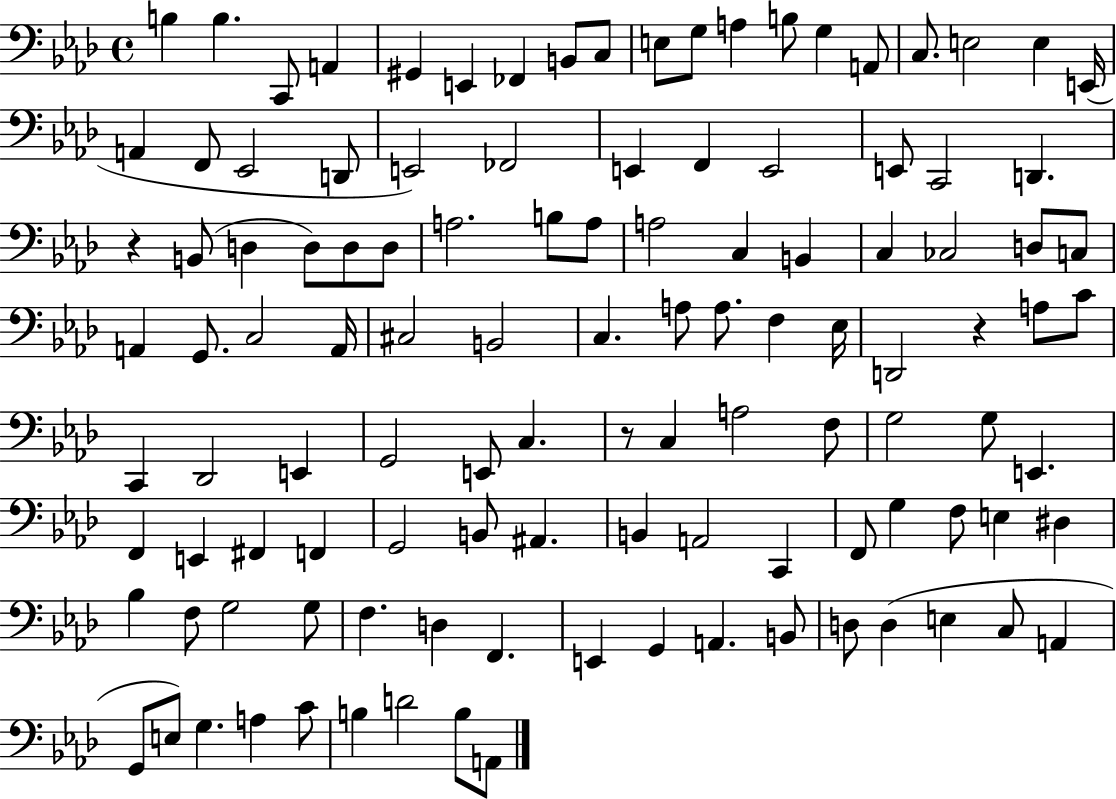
X:1
T:
M:C
L:1/8
K:Ab clef=bass
=B,2 =B,3 C,, =A,,2 | ^G,,2 =E,,2 _F,,2 =B,, C, | =E, G, =A,2 =B, G,2 =A,, | C,3/2 =E,4 =E,2 (=E,,/2 |
=A,,2 F,, E,,4 =D,, | =E,,4) _F,,4 | =E,,2 F,,2 =E,,4 | =E,, C,,4 =D,,3 |
z2 (=B,, =D,2 =D,) =D, =D, | =A,6 =B, =A, | =A,4 C,2 =B,,2 | C,2 _C,4 =D, =C, |
=A,,2 G,,3/2 C,4 =A,,/2 | ^C,4 =B,,4 | C,3 =A, =A,3/2 F,2 E,/2 | =D,,4 z2 =A, C |
C,,2 D,,4 =E,,2 | G,,4 =E,, C,3 | z C,2 =A,4 F, | G,4 G, =E,,3 |
F,,2 =E,,2 ^F,,2 =F,,2 | G,,4 =B,, ^A,,3 | =B,,2 =A,,4 C,,2 | F,, G,2 F, =E,2 ^D,2 |
B,2 F, G,4 G, | F,3 =D,2 F,,3 | =E,,2 G,,2 =A,,3 =B,, | =D, (=D,2 =E,2 C, =A,,2 |
G,, =E,) G,3 =A,2 C | =B,2 =D4 =B, =A,, |]